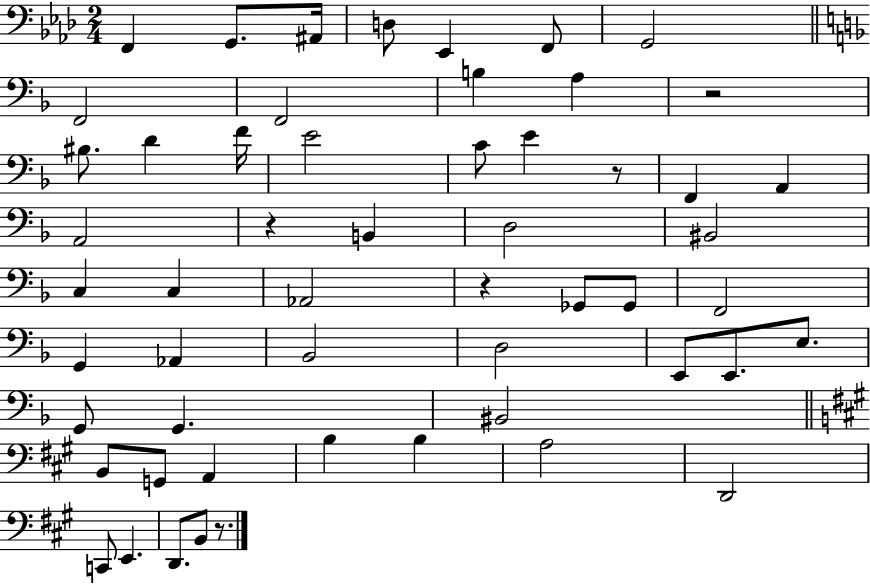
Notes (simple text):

F2/q G2/e. A#2/s D3/e Eb2/q F2/e G2/h F2/h F2/h B3/q A3/q R/h B#3/e. D4/q F4/s E4/h C4/e E4/q R/e F2/q A2/q A2/h R/q B2/q D3/h B#2/h C3/q C3/q Ab2/h R/q Gb2/e Gb2/e F2/h G2/q Ab2/q Bb2/h D3/h E2/e E2/e. E3/e. G2/e G2/q. B#2/h B2/e G2/e A2/q B3/q B3/q A3/h D2/h C2/e E2/q. D2/e. B2/e R/e.